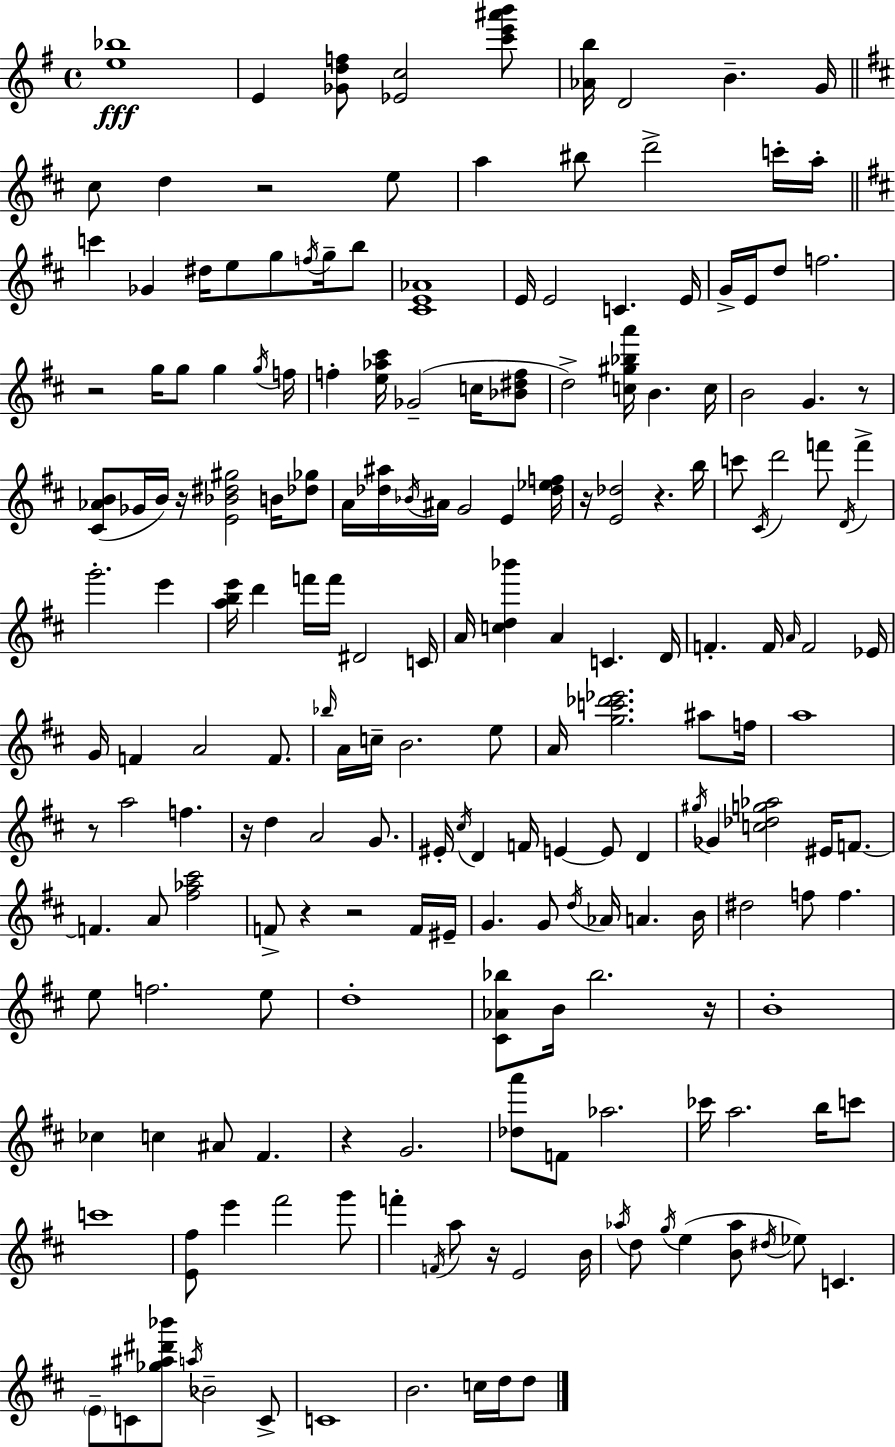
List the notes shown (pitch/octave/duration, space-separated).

[E5,Bb5]/w E4/q [Gb4,D5,F5]/e [Eb4,C5]/h [C6,E6,A#6,B6]/e [Ab4,B5]/s D4/h B4/q. G4/s C#5/e D5/q R/h E5/e A5/q B#5/e D6/h C6/s A5/s C6/q Gb4/q D#5/s E5/e G5/e {F5/s} G5/s B5/e [C#4,E4,Ab4]/w E4/s E4/h C4/q. E4/s G4/s E4/s D5/e F5/h. R/h G5/s G5/e G5/q {G5/s} F5/s F5/q [E5,Ab5,C#6]/s Gb4/h C5/s [Bb4,D#5,F5]/e D5/h [C5,G#5,Bb5,A6]/s B4/q. C5/s B4/h G4/q. R/e [C#4,Ab4,B4]/e Gb4/s B4/s R/s [E4,Bb4,D#5,G#5]/h B4/s [Db5,Gb5]/e A4/s [Db5,A#5]/s {Bb4/s} A#4/s G4/h E4/q [Db5,Eb5,F5]/s R/s [E4,Db5]/h R/q. B5/s C6/e {C#4/s} D6/h F6/e {D4/s} F6/q G6/h. E6/q [A5,B5,E6]/s D6/q F6/s F6/s D#4/h C4/s A4/s [C5,D5,Bb6]/q A4/q C4/q. D4/s F4/q. F4/s {A4/s} F4/h Eb4/s G4/s F4/q A4/h F4/e. {Bb5/s} A4/s C5/s B4/h. E5/e A4/s [G5,C6,Db6,Eb6]/h. A#5/e F5/s A5/w R/e A5/h F5/q. R/s D5/q A4/h G4/e. E#4/s {C#5/s} D4/q F4/s E4/q E4/e D4/q {G#5/s} Gb4/q [C5,Db5,G5,Ab5]/h E#4/s F4/e. F4/q. A4/e [F#5,Ab5,C#6]/h F4/e R/q R/h F4/s E#4/s G4/q. G4/e {D5/s} Ab4/s A4/q. B4/s D#5/h F5/e F5/q. E5/e F5/h. E5/e D5/w [C#4,Ab4,Bb5]/e B4/s Bb5/h. R/s B4/w Cb5/q C5/q A#4/e F#4/q. R/q G4/h. [Db5,A6]/e F4/e Ab5/h. Cb6/s A5/h. B5/s C6/e C6/w [E4,F#5]/e E6/q F#6/h G6/e F6/q {F4/s} A5/e R/s E4/h B4/s {Ab5/s} D5/e {G5/s} E5/q [B4,Ab5]/e {D#5/s} Eb5/e C4/q. E4/e C4/e [Gb5,A#5,D#6,Bb6]/e {A5/s} Bb4/h C4/e C4/w B4/h. C5/s D5/s D5/e